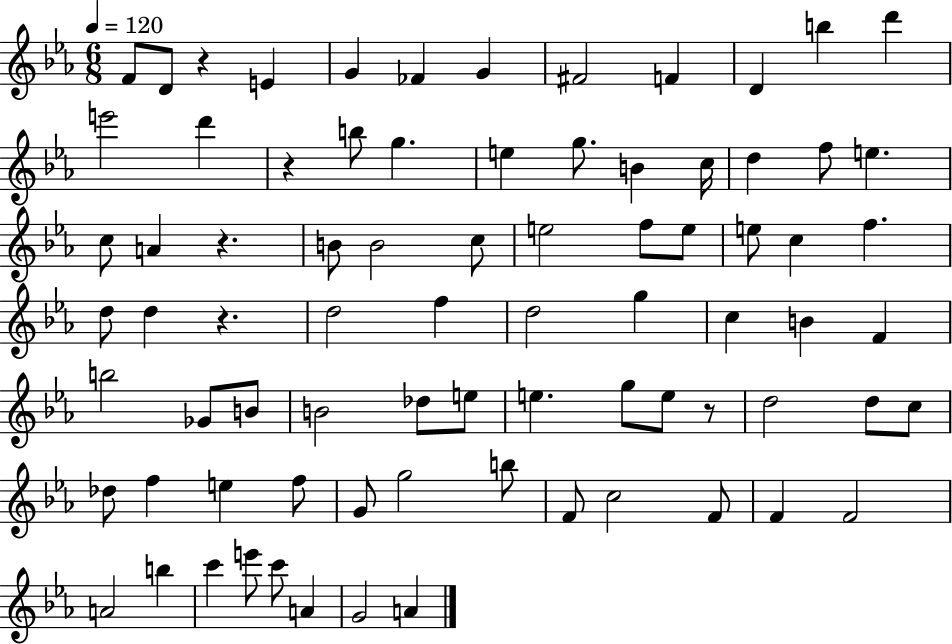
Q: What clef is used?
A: treble